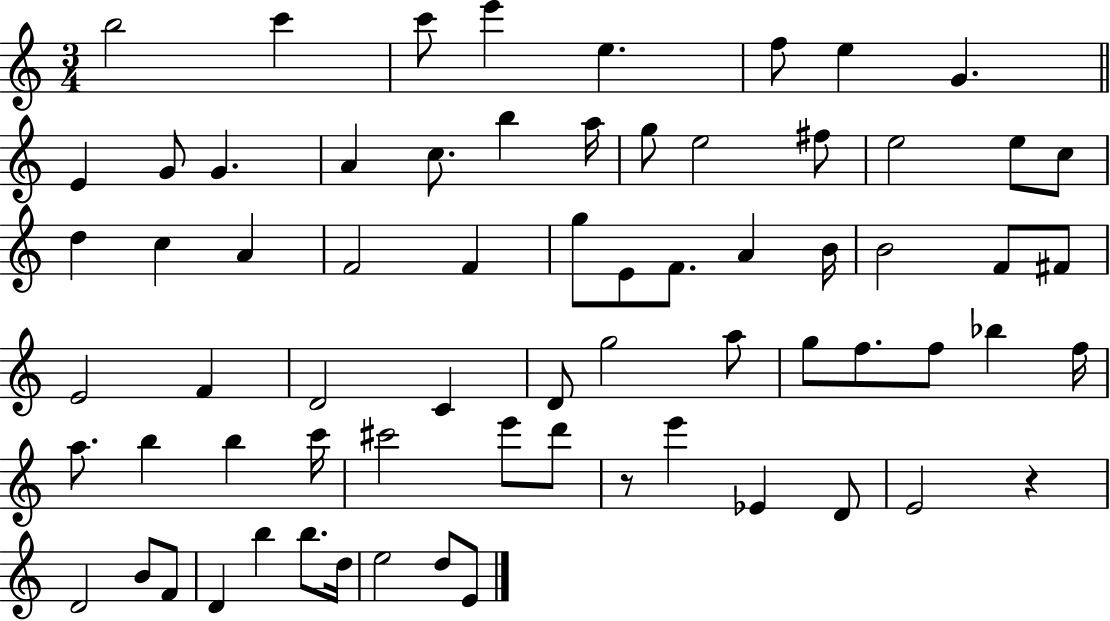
B5/h C6/q C6/e E6/q E5/q. F5/e E5/q G4/q. E4/q G4/e G4/q. A4/q C5/e. B5/q A5/s G5/e E5/h F#5/e E5/h E5/e C5/e D5/q C5/q A4/q F4/h F4/q G5/e E4/e F4/e. A4/q B4/s B4/h F4/e F#4/e E4/h F4/q D4/h C4/q D4/e G5/h A5/e G5/e F5/e. F5/e Bb5/q F5/s A5/e. B5/q B5/q C6/s C#6/h E6/e D6/e R/e E6/q Eb4/q D4/e E4/h R/q D4/h B4/e F4/e D4/q B5/q B5/e. D5/s E5/h D5/e E4/e